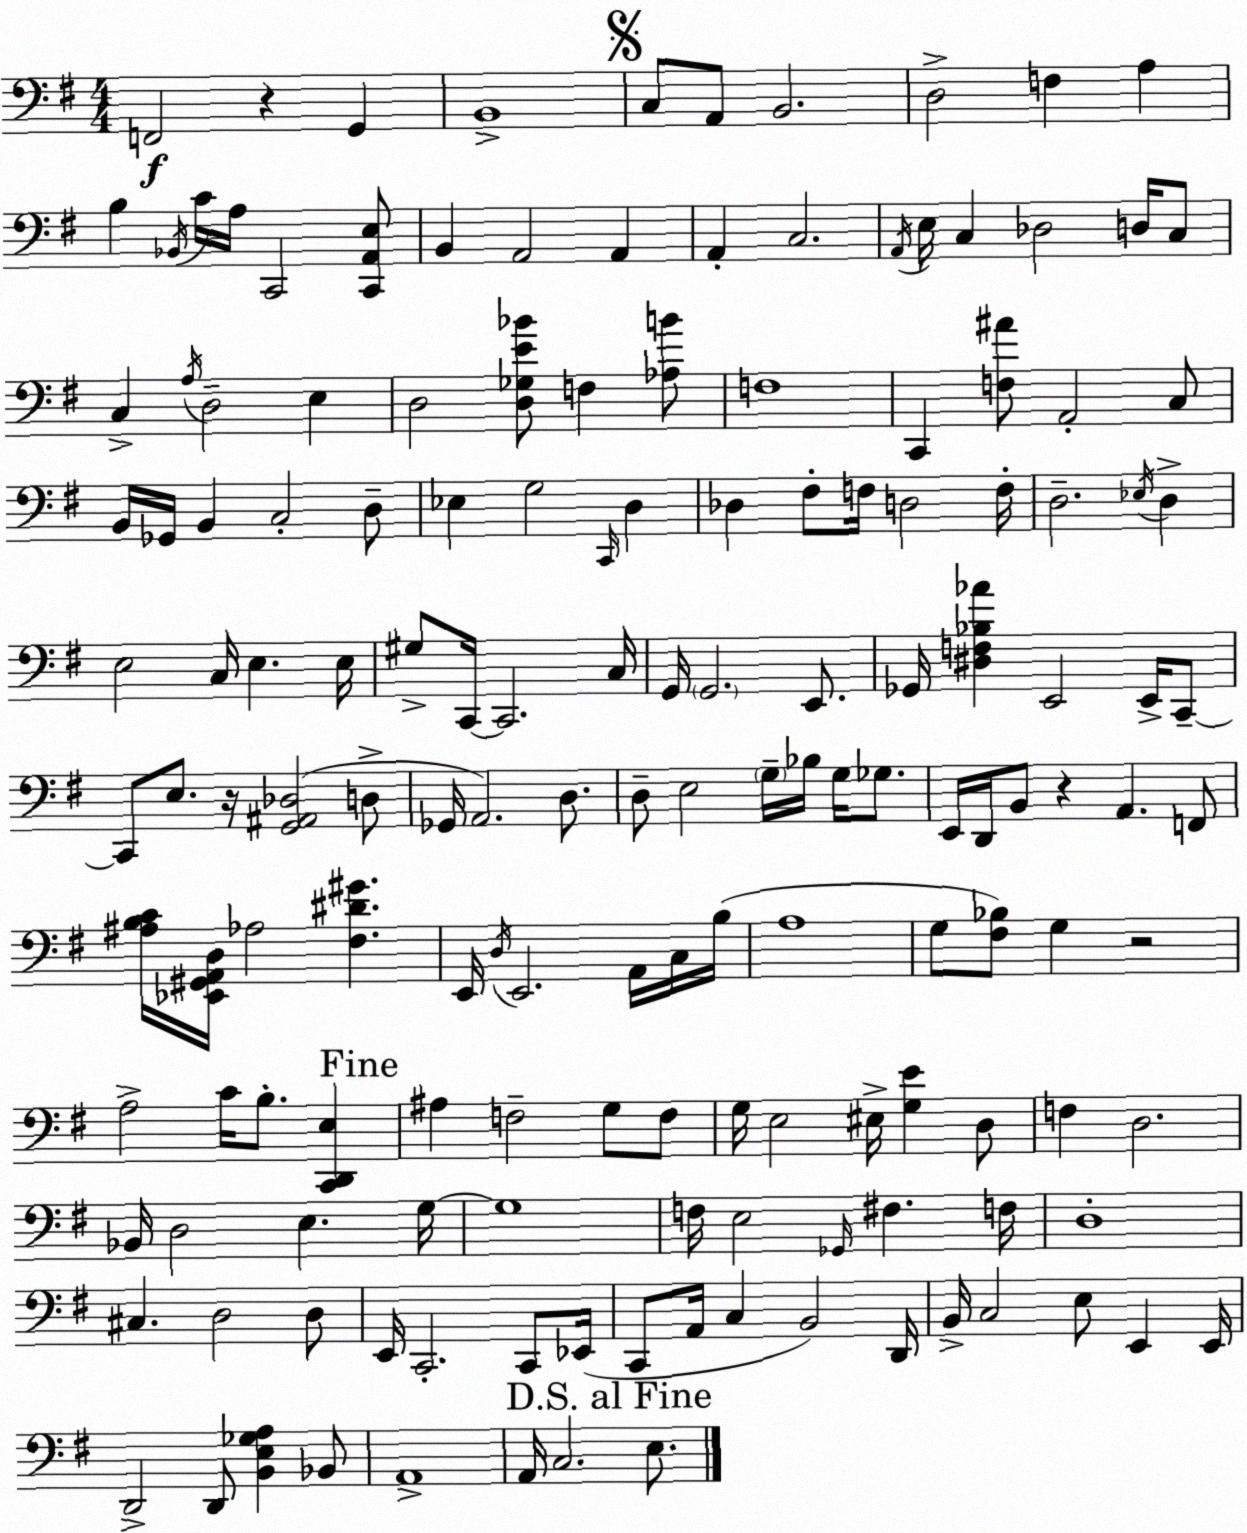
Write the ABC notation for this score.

X:1
T:
M:4/4
L:1/8
K:G clef=bass
!f!=F,,4 z2 G,,2 | !accent!B,,8 !segno!| C, A,, B,,6 | !accent!D,4 =F,2 A,2 |
B,2 {/_B,,/2} C/2 A,/2 C,,4 [C,,A,,E,] | B,,2 A,,4 A,,2 | .A,,2 C,6 | {/A,,/2} E,/2 C,2 _D,4 =D,/2 C, |
!accent!C,2 {/A,/2} !tenuto!D,4 E,2 | D,4 [D,_G,E_B] =F,2 [_A,=B] | =F,8 | C,,2 [=F,^A] .=A,,4 C, |
B,,/2 _G,,/2 B,,2 .C,4 !tenuto!D, | _E,2 G,4 {C,,/2} D,2 | _D,2 .F, =F,/2 =D,4 .=F,/2 | !tenuto!D,6 {/_E,/2} !accent!D,2 |
E,4 C,/2 E,3 E,/2 | !accent!^G, C,,/2- C,,6 C,/2 | G,,/2 G,,6 E,,3/2 | _G,,/2 [^D,=F,_B,_A]2 E,,4 !accent!E,,/2 !tenuto!C,,- |
C,, E,3/2 z/2 ([G,,^A,,_D,]4 !accent!=D, | _G,,/2 A,,6) D,3/2 | !tenuto!D, E,4 !tenuto!G,/2 _B,/2 G,/2 _G,3/2 | E,,/2 D,,/2 B,, z2 A,,3 =F,, |
[^A,B,C]/2 [_E,,^G,,=A,,D,]/2 _A,4 [F,^D^G]3 | E,,/2 {/D,/2} E,,6 A,,/2 C,/2 (B,/2 | A,8 | G, [F,_B,]) G,2 z4 |
!accent!A,4 C/2 .B,3/2 [C,,D,,E,]2 "^Fine"| ^A,2 !tenuto!=F,4 G, =F, | G,/2 E,4 !accent!^E,/2 [G,=E]2 D, | =F,2 D,6 |
_B,,/2 D,4 E,3 G,/2- | G,8 | =F,/2 E,4 {_G,,/2} ^F,3 =F,/2 | .D,8 |
^C,3 D,4 D, | E,,/2 .C,,6 C,, (_E,,/2 | C,, A,,/2 C,2 B,,4) D,,/2 | !accent!B,,/2 C,4 E, E,,2 E,,/2 |
!accent!D,,4 D,, [B,,E,_G,A,]2 _B,, | !accent!A,,8 | A,,/2 C,6 E,3/2 "^D.S. al Fine"|]